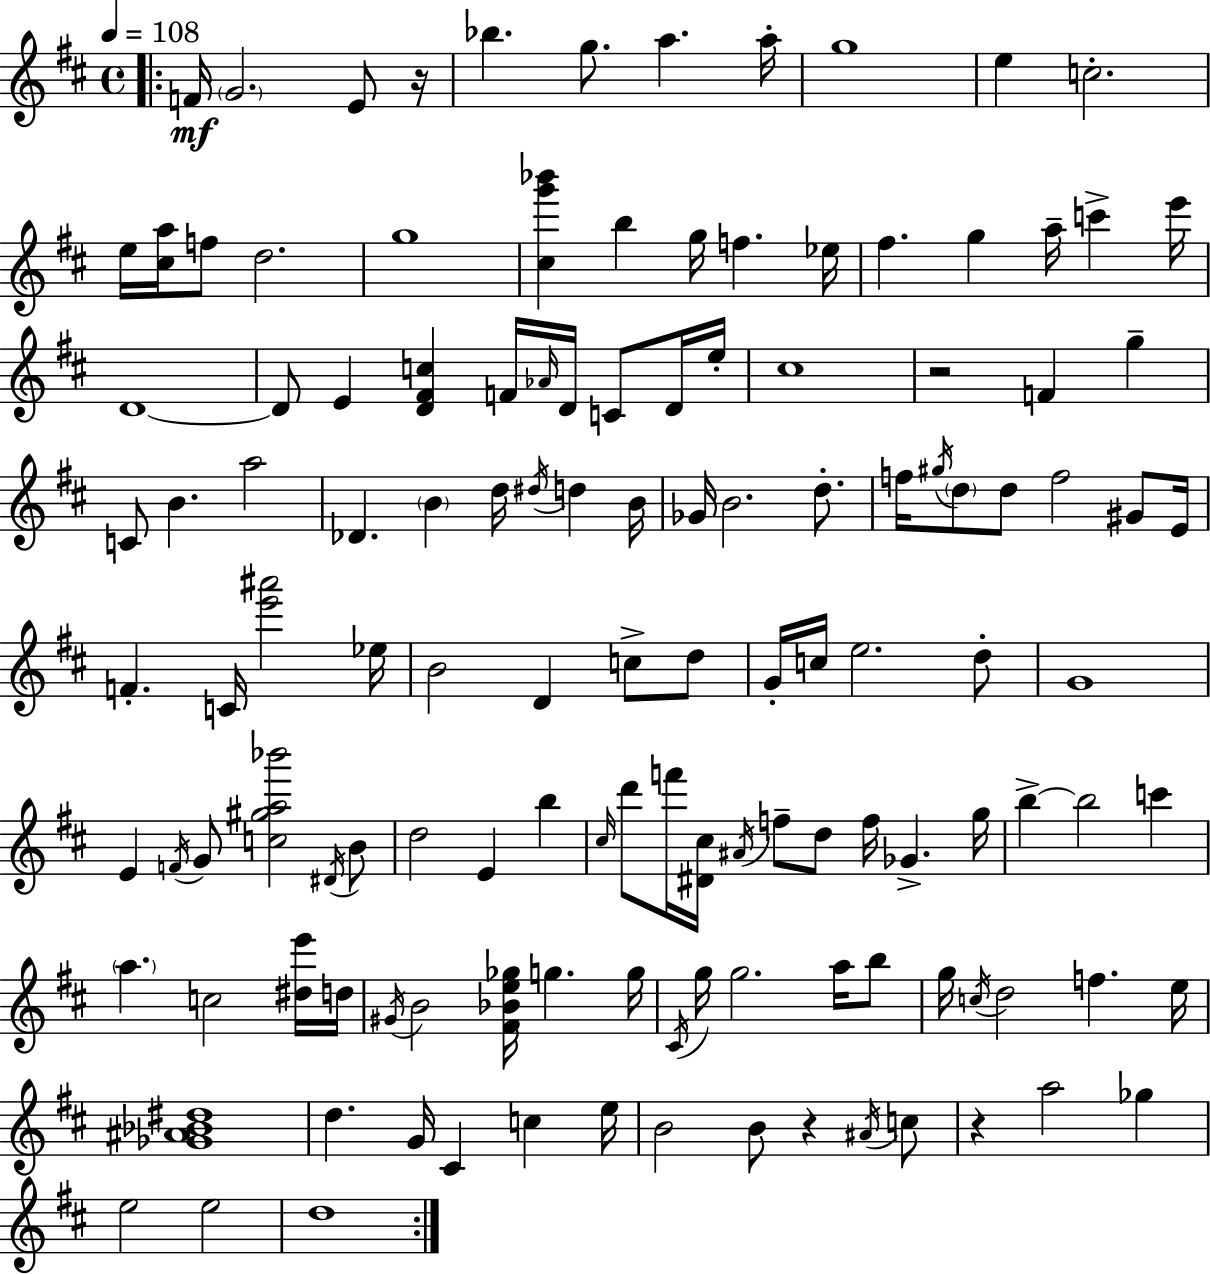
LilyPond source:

{
  \clef treble
  \time 4/4
  \defaultTimeSignature
  \key d \major
  \tempo 4 = 108
  \repeat volta 2 { \bar ".|:" f'16\mf \parenthesize g'2. e'8 r16 | bes''4. g''8. a''4. a''16-. | g''1 | e''4 c''2.-. | \break e''16 <cis'' a''>16 f''8 d''2. | g''1 | <cis'' g''' bes'''>4 b''4 g''16 f''4. ees''16 | fis''4. g''4 a''16-- c'''4-> e'''16 | \break d'1~ | d'8 e'4 <d' fis' c''>4 f'16 \grace { aes'16 } d'16 c'8 d'16 e''16-. | cis''1 | r2 f'4 g''4-- | \break c'8 b'4. a''2 | des'4. \parenthesize b'4 d''16 \acciaccatura { dis''16 } d''4 b'16 | ges'16 b'2. d''8.-. | f''16 \acciaccatura { gis''16 } \parenthesize d''8 d''8 f''2 gis'8 e'16 | \break f'4.-. c'16 <e''' ais'''>2 ees''16 | b'2 d'4 c''8-> d''8 | g'16-. c''16 e''2. d''8-. | g'1 | \break e'4 \acciaccatura { f'16 } g'8 <c'' gis'' a'' bes'''>2 \acciaccatura { dis'16 } b'8 | d''2 e'4 b''4 | \grace { cis''16 } d'''8 f'''16 <dis' cis''>16 \acciaccatura { ais'16 } f''8-- d''8 f''16 ges'4.-> g''16 | b''4->~ b''2 c'''4 | \break \parenthesize a''4. c''2 <dis'' e'''>16 d''16 | \acciaccatura { gis'16 } b'2 <fis' bes' e'' ges''>16 g''4. g''16 | \acciaccatura { cis'16 } g''16 g''2. a''16 b''8 | g''16 \acciaccatura { c''16 } d''2 f''4. e''16 | \break <ges' ais' bes' dis''>1 | d''4. g'16 cis'4 c''4 e''16 | b'2 b'8 r4 \acciaccatura { ais'16 } c''8 | r4 a''2 ges''4 | \break e''2 e''2 | d''1 | }
}